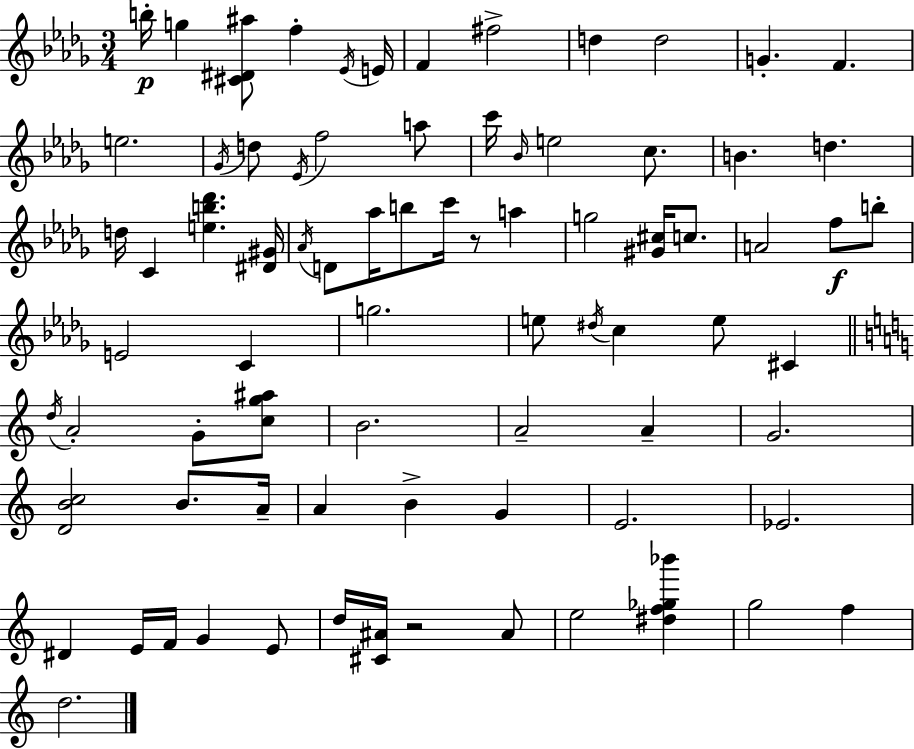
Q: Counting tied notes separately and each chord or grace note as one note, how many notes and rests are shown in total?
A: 79